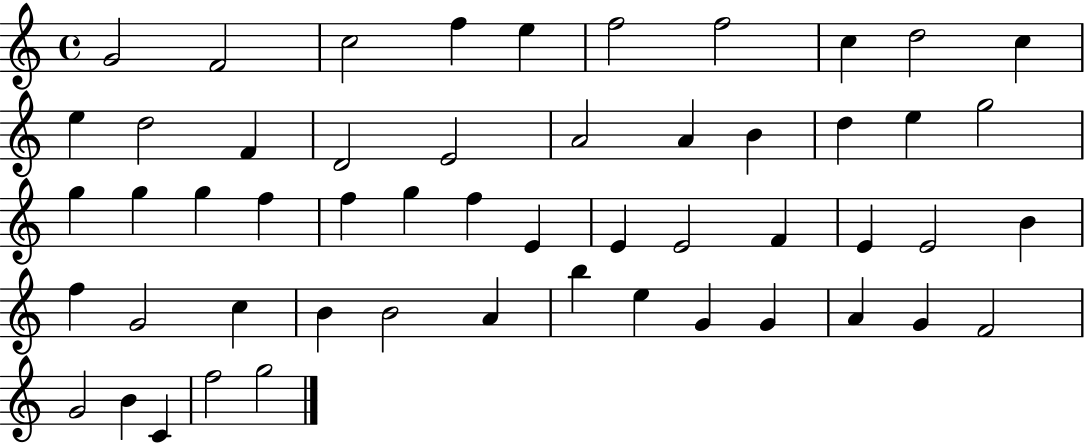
{
  \clef treble
  \time 4/4
  \defaultTimeSignature
  \key c \major
  g'2 f'2 | c''2 f''4 e''4 | f''2 f''2 | c''4 d''2 c''4 | \break e''4 d''2 f'4 | d'2 e'2 | a'2 a'4 b'4 | d''4 e''4 g''2 | \break g''4 g''4 g''4 f''4 | f''4 g''4 f''4 e'4 | e'4 e'2 f'4 | e'4 e'2 b'4 | \break f''4 g'2 c''4 | b'4 b'2 a'4 | b''4 e''4 g'4 g'4 | a'4 g'4 f'2 | \break g'2 b'4 c'4 | f''2 g''2 | \bar "|."
}